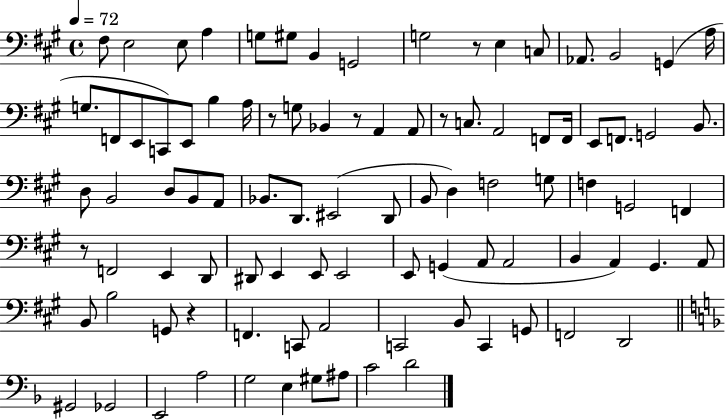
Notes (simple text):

F#3/e E3/h E3/e A3/q G3/e G#3/e B2/q G2/h G3/h R/e E3/q C3/e Ab2/e. B2/h G2/q A3/s G3/e. F2/e E2/e C2/e E2/e B3/q A3/s R/e G3/e Bb2/q R/e A2/q A2/e R/e C3/e. A2/h F2/e F2/s E2/e F2/e. G2/h B2/e. D3/e B2/h D3/e B2/e A2/e Bb2/e. D2/e. E#2/h D2/e B2/e D3/q F3/h G3/e F3/q G2/h F2/q R/e F2/h E2/q D2/e D#2/e E2/q E2/e E2/h E2/e G2/q A2/e A2/h B2/q A2/q G#2/q. A2/e B2/e B3/h G2/e R/q F2/q. C2/e A2/h C2/h B2/e C2/q G2/e F2/h D2/h G#2/h Gb2/h E2/h A3/h G3/h E3/q G#3/e A#3/e C4/h D4/h